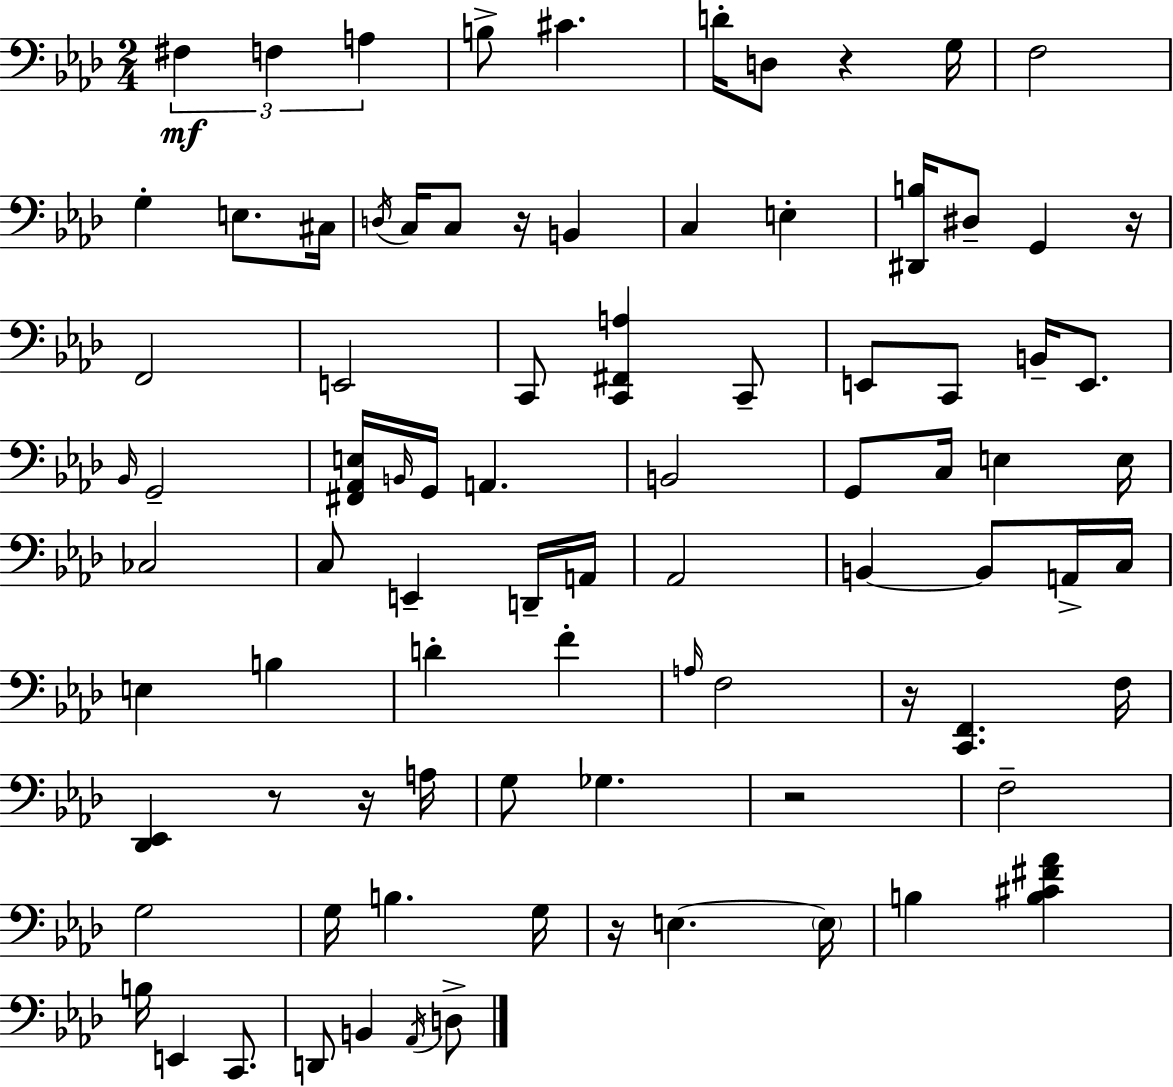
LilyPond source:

{
  \clef bass
  \numericTimeSignature
  \time 2/4
  \key aes \major
  \tuplet 3/2 { fis4\mf f4 a4 } | b8-> cis'4. | d'16-. d8 r4 g16 | f2 | \break g4-. e8. cis16 | \acciaccatura { d16 } c16 c8 r16 b,4 | c4 e4-. | <dis, b>16 dis8-- g,4 r16 | \break f,2 | e,2 | c,8 <c, fis, a>4 c,8-- | e,8 c,8 b,16-- e,8. | \break \grace { bes,16 } g,2-- | <fis, aes, e>16 \grace { b,16 } g,16 a,4. | b,2 | g,8 c16 e4 e16 | \break ces2 | c8 e,4-- d,16-- a,16 | aes,2 | b,4~ b,8 a,16-> c16 | \break e4 b4 | d'4-. f'4-. | \grace { a16 } f2 | r16 <c, f,>4. f16 | \break <des, ees,>4 r8 r16 a16 | g8 ges4. | r2 | f2-- | \break g2 | g16 b4. g16 | r16 e4.~ \parenthesize e16 | b4 <b cis' fis' aes'>4 | \break b16 e,4 c,8. | d,8 b,4 \acciaccatura { aes,16 } d8-> | \bar "|."
}